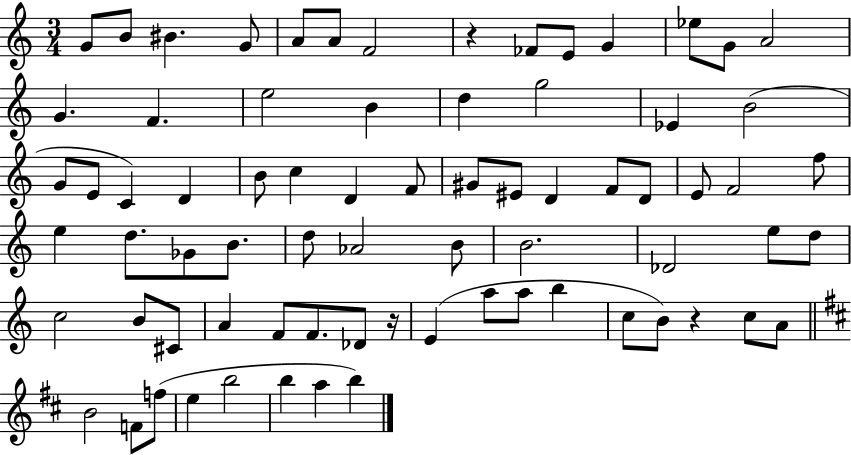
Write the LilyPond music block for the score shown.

{
  \clef treble
  \numericTimeSignature
  \time 3/4
  \key c \major
  g'8 b'8 bis'4. g'8 | a'8 a'8 f'2 | r4 fes'8 e'8 g'4 | ees''8 g'8 a'2 | \break g'4. f'4. | e''2 b'4 | d''4 g''2 | ees'4 b'2( | \break g'8 e'8 c'4) d'4 | b'8 c''4 d'4 f'8 | gis'8 eis'8 d'4 f'8 d'8 | e'8 f'2 f''8 | \break e''4 d''8. ges'8 b'8. | d''8 aes'2 b'8 | b'2. | des'2 e''8 d''8 | \break c''2 b'8 cis'8 | a'4 f'8 f'8. des'8 r16 | e'4( a''8 a''8 b''4 | c''8 b'8) r4 c''8 a'8 | \break \bar "||" \break \key b \minor b'2 f'8 f''8( | e''4 b''2 | b''4 a''4 b''4) | \bar "|."
}